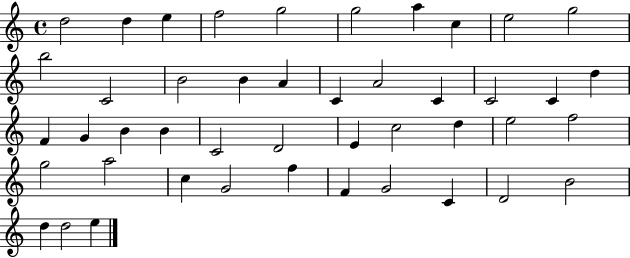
{
  \clef treble
  \time 4/4
  \defaultTimeSignature
  \key c \major
  d''2 d''4 e''4 | f''2 g''2 | g''2 a''4 c''4 | e''2 g''2 | \break b''2 c'2 | b'2 b'4 a'4 | c'4 a'2 c'4 | c'2 c'4 d''4 | \break f'4 g'4 b'4 b'4 | c'2 d'2 | e'4 c''2 d''4 | e''2 f''2 | \break g''2 a''2 | c''4 g'2 f''4 | f'4 g'2 c'4 | d'2 b'2 | \break d''4 d''2 e''4 | \bar "|."
}